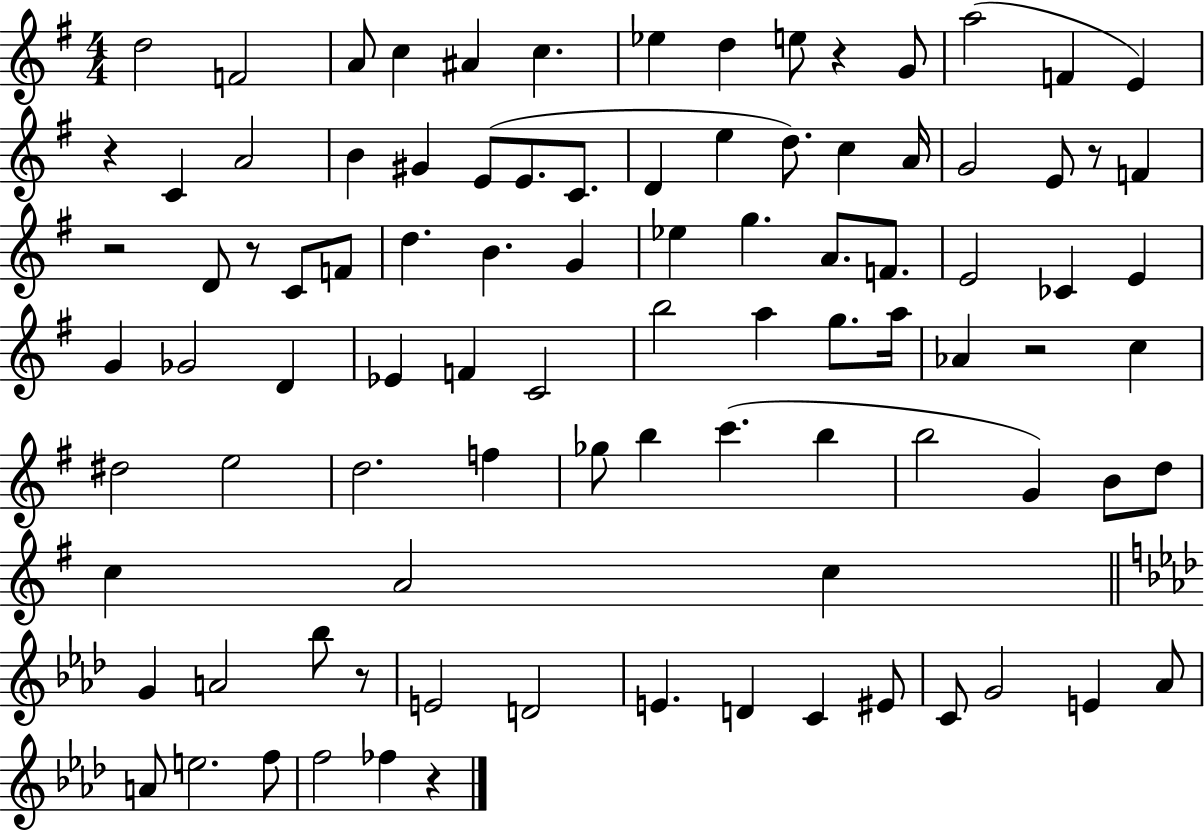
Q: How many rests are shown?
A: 8